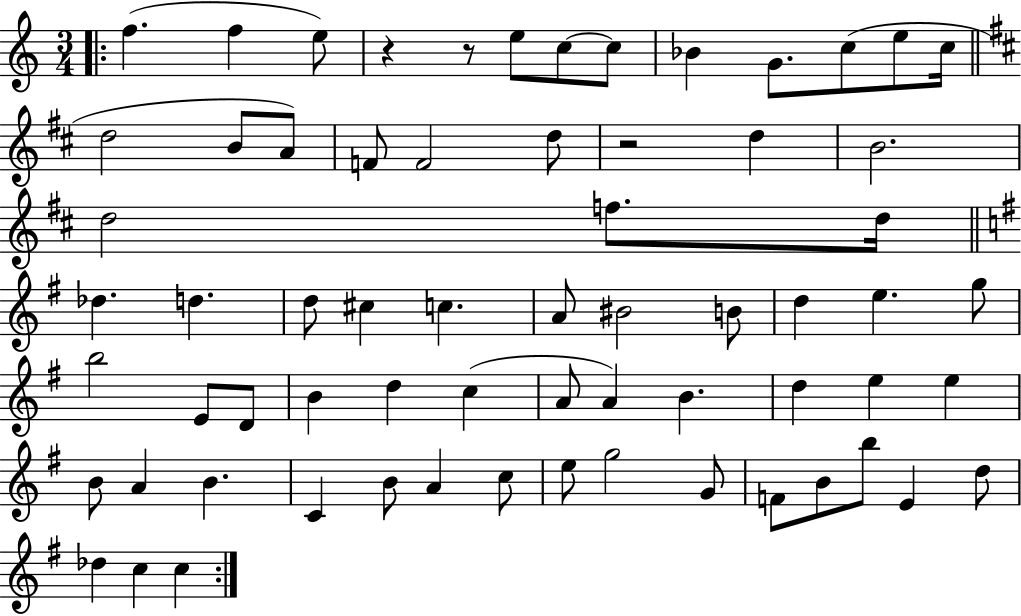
F5/q. F5/q E5/e R/q R/e E5/e C5/e C5/e Bb4/q G4/e. C5/e E5/e C5/s D5/h B4/e A4/e F4/e F4/h D5/e R/h D5/q B4/h. D5/h F5/e. D5/s Db5/q. D5/q. D5/e C#5/q C5/q. A4/e B#4/h B4/e D5/q E5/q. G5/e B5/h E4/e D4/e B4/q D5/q C5/q A4/e A4/q B4/q. D5/q E5/q E5/q B4/e A4/q B4/q. C4/q B4/e A4/q C5/e E5/e G5/h G4/e F4/e B4/e B5/e E4/q D5/e Db5/q C5/q C5/q